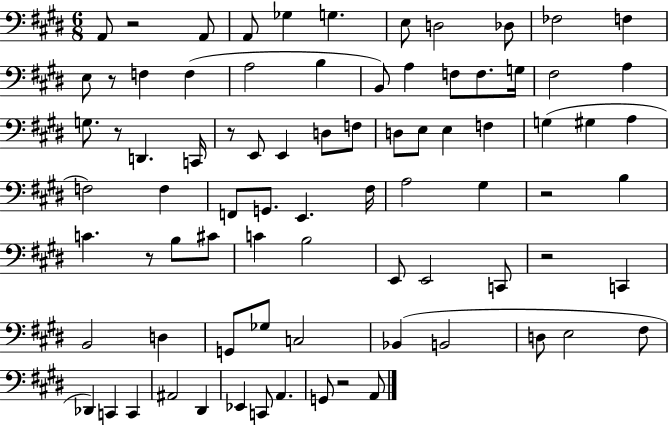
A2/e R/h A2/e A2/e Gb3/q G3/q. E3/e D3/h Db3/e Fb3/h F3/q E3/e R/e F3/q F3/q A3/h B3/q B2/e A3/q F3/e F3/e. G3/s F#3/h A3/q G3/e. R/e D2/q. C2/s R/e E2/e E2/q D3/e F3/e D3/e E3/e E3/q F3/q G3/q G#3/q A3/q F3/h F3/q F2/e G2/e. E2/q. F#3/s A3/h G#3/q R/h B3/q C4/q. R/e B3/e C#4/e C4/q B3/h E2/e E2/h C2/e R/h C2/q B2/h D3/q G2/e Gb3/e C3/h Bb2/q B2/h D3/e E3/h F#3/e Db2/q C2/q C2/q A#2/h D#2/q Eb2/q C2/e A2/q. G2/e R/h A2/e